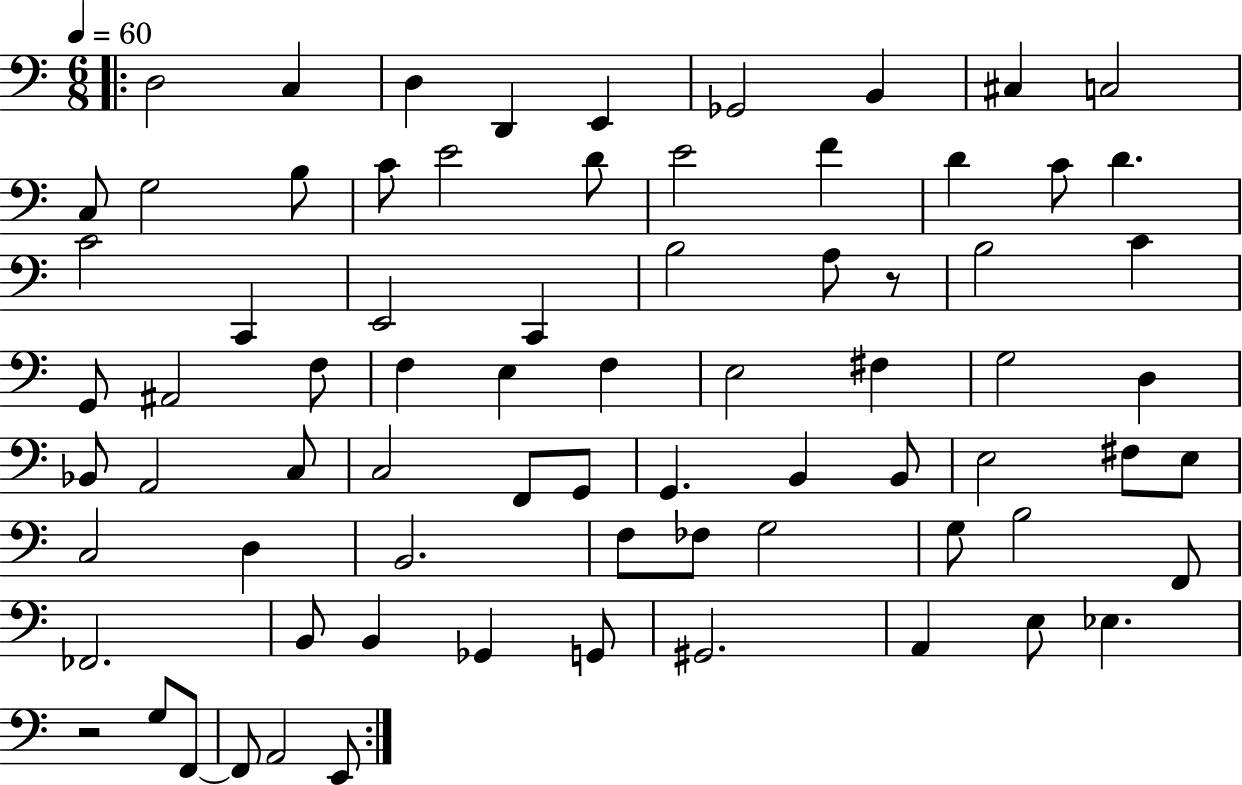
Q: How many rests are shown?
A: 2